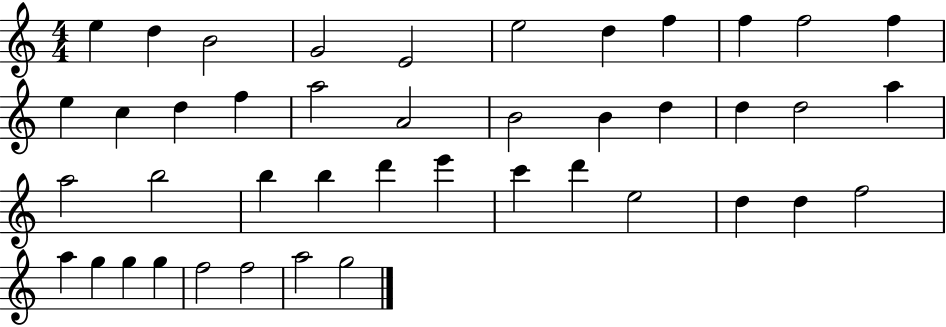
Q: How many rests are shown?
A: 0